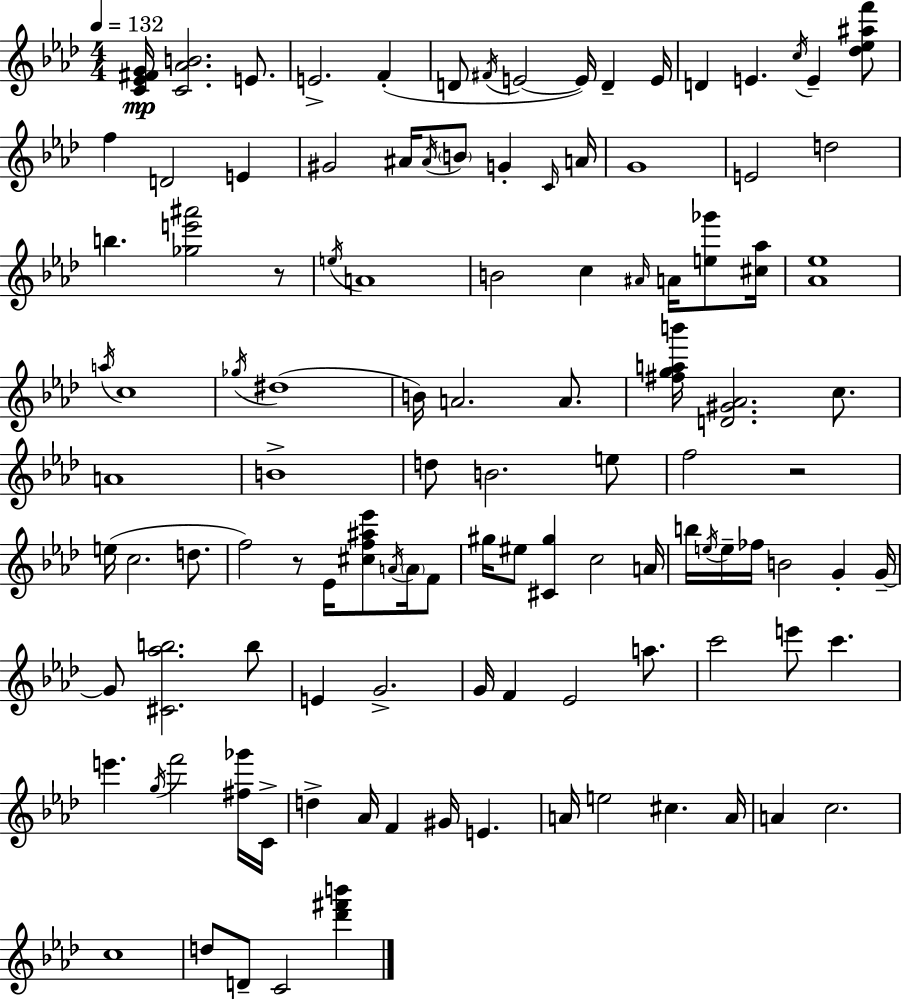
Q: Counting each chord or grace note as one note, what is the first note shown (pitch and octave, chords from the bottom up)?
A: [C4,Eb4,F#4,G4]